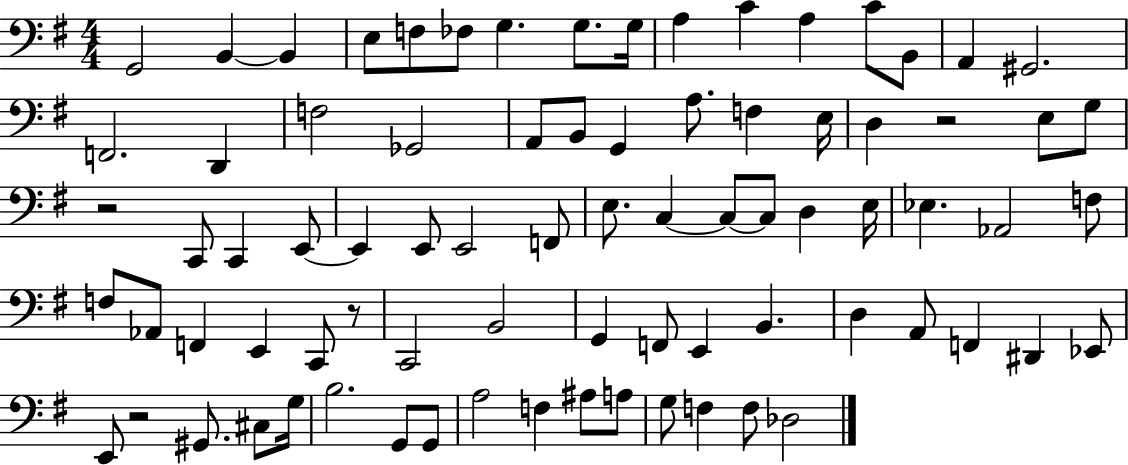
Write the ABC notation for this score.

X:1
T:
M:4/4
L:1/8
K:G clef=bass
G,,4 B,,2- B,,2 | E, =F, _F, G,3 G,3/2 G,/2 | A,2 C2 A,2 C B,, | A,,2 ^G,,6 |
=F,,6 D,,2 | =F,4 _G,,4 | A,, B,, G,,2 A,3/2 =F,2 E,/2 | D,2 z4 E, G, |
z4 C,, C,,2 E,,- | E,,2 E,, E,,4 =F,, | E,3/2 C,2- C,- C, D,2 E,/2 | _E,3 _A,,4 =F, |
=F, _A,, =F,,2 E,,2 C,, z | C,,4 B,,4 | G,,2 =F,, E,,2 B,,3 | D,2 A,, =F,,2 ^D,,2 _E,, |
E,, z4 ^G,,3/2 ^C, =G,/2 | B,6 G,, G,, | A,4 =F,2 ^A, =A, | G, =F,2 =F, _D,4 |]